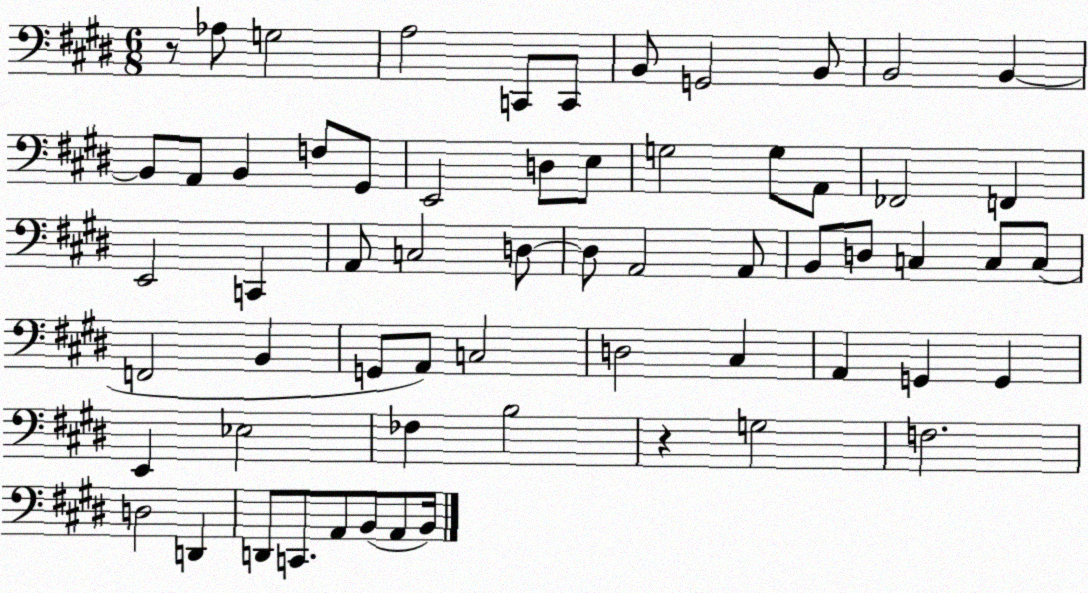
X:1
T:
M:6/8
L:1/8
K:E clef=bass
z _A, =G,4 | A,4 =C,, =C,, | B,, =G,,4 B,, | B,,4 B,,2- |
B,, A,, B,,2 =F, G,, | E,,4 =D, E, | =G,4 =G, A,, | _F,,4 =F,,2 |
E,,4 =C,,2 | A,, =C,4 =D,- | =D, A,,4 A,, | B,, =D, =C,2 =C, (=C, |
=F,,4 B,,2 | =G,, A,,) =C,4 | =D,4 C,2 | A,,2 =G,,2 =G,,2 |
E,,2 _E,4 | _F,2 B,4 | z2 =G,4 | =F,6 |
=D,4 =D,,2 | =D,, =C,,3/2 A,, (B,, A,, B,,/2) |]